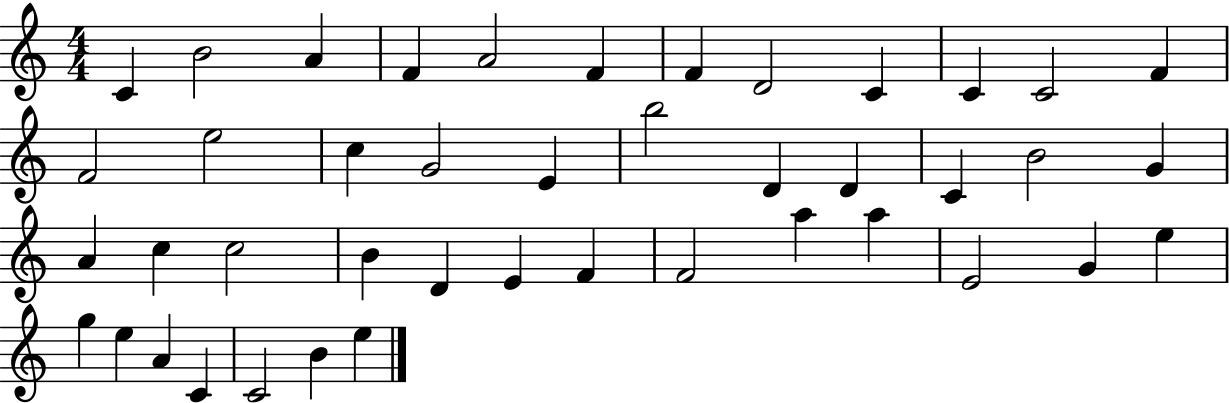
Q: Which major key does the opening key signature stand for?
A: C major